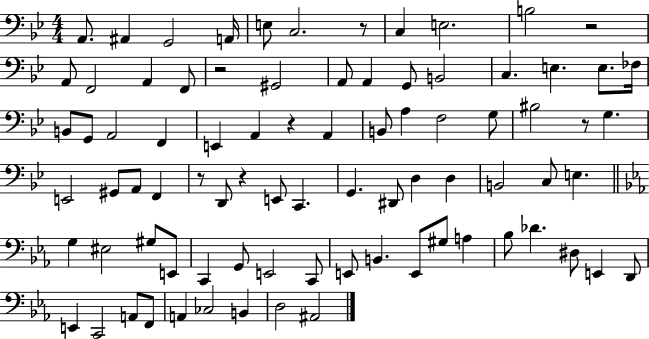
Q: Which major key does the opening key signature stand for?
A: Bb major